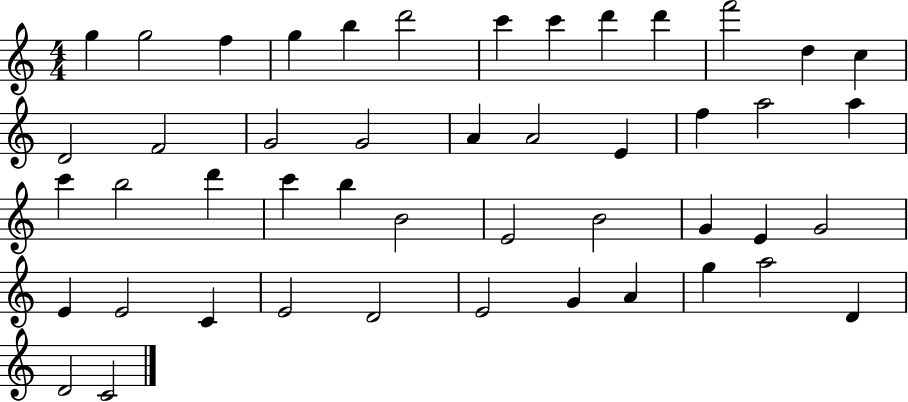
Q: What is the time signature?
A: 4/4